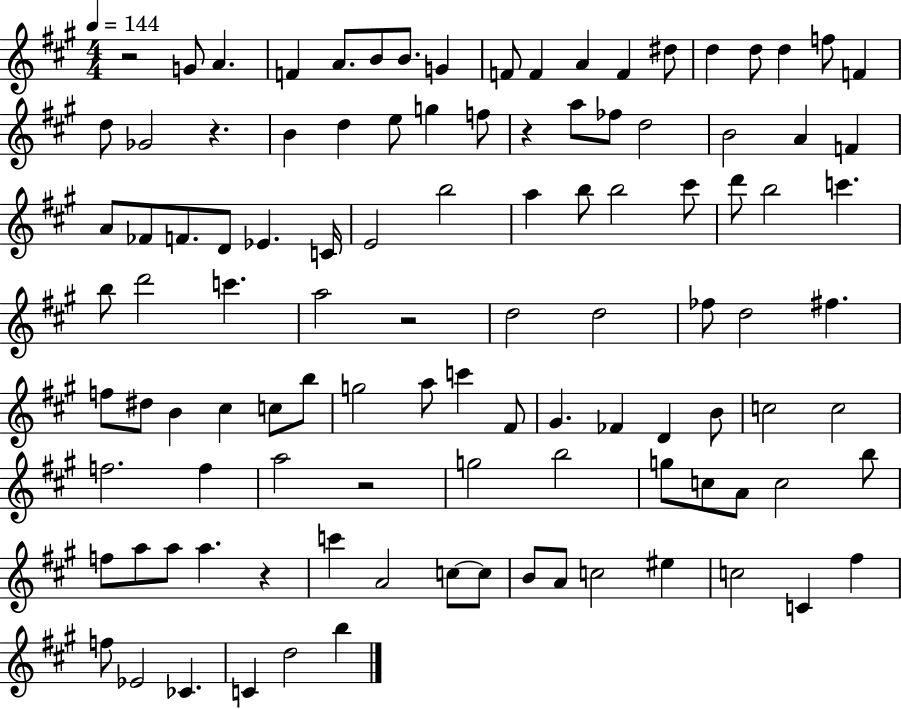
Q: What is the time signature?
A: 4/4